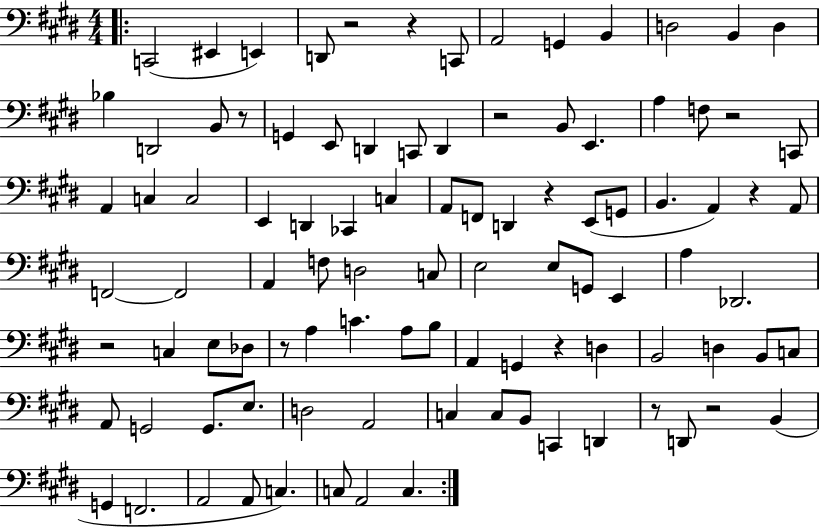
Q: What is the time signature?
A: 4/4